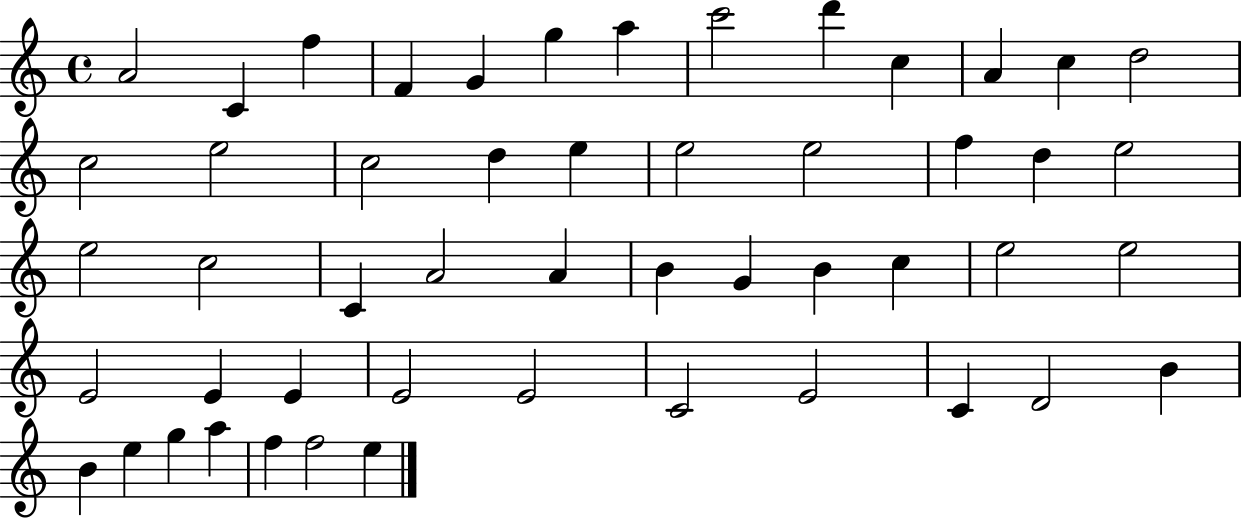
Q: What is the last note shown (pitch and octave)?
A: E5